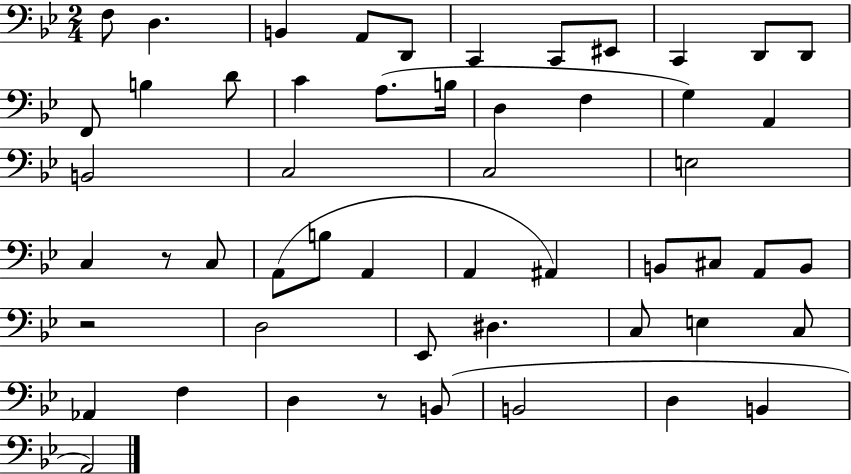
{
  \clef bass
  \numericTimeSignature
  \time 2/4
  \key bes \major
  f8 d4. | b,4 a,8 d,8 | c,4 c,8 eis,8 | c,4 d,8 d,8 | \break f,8 b4 d'8 | c'4 a8.( b16 | d4 f4 | g4) a,4 | \break b,2 | c2 | c2 | e2 | \break c4 r8 c8 | a,8( b8 a,4 | a,4 ais,4) | b,8 cis8 a,8 b,8 | \break r2 | d2 | ees,8 dis4. | c8 e4 c8 | \break aes,4 f4 | d4 r8 b,8( | b,2 | d4 b,4 | \break a,2) | \bar "|."
}